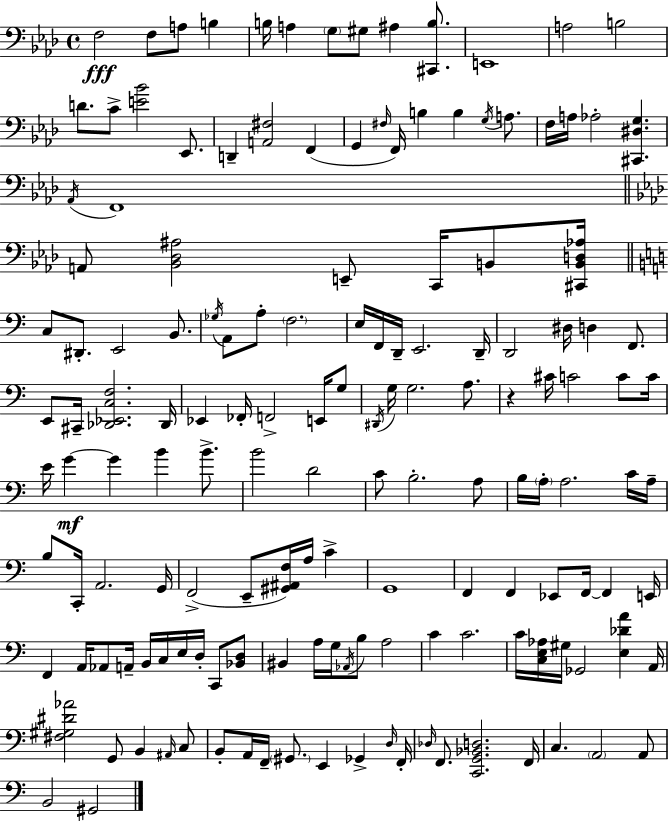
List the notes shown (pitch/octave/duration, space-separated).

F3/h F3/e A3/e B3/q B3/s A3/q G3/e G#3/e A#3/q [C#2,B3]/e. E2/w A3/h B3/h D4/e. C4/e [E4,Bb4]/h Eb2/e. D2/q [A2,F#3]/h F2/q G2/q {F#3/s} F2/s B3/q B3/q {G3/s} A3/e. F3/s A3/s Ab3/h [C#2,D#3,G3]/q. {Ab2/s} F2/w A2/e [Bb2,Db3,A#3]/h E2/e C2/s B2/e [C#2,B2,D3,Ab3]/s C3/e D#2/e. E2/h B2/e. {Gb3/s} A2/e A3/e F3/h. E3/s F2/s D2/s E2/h. D2/s D2/h D#3/s D3/q F2/e. E2/e C#2/s [Db2,Eb2,C3,F3]/h. Db2/s Eb2/q Fb2/s F2/h E2/s G3/e {D#2/s} G3/s G3/h. A3/e. R/q C#4/s C4/h C4/e C4/s E4/s G4/q G4/q B4/q B4/e. B4/h D4/h C4/e B3/h. A3/e B3/s A3/s A3/h. C4/s A3/s B3/e C2/s A2/h. G2/s F2/h E2/e [G#2,A#2,F3]/s A3/s C4/q G2/w F2/q F2/q Eb2/e F2/s F2/q E2/s F2/q A2/s Ab2/e A2/s B2/s C3/s E3/s D3/s C2/e [Bb2,D3]/e B#2/q A3/s G3/s {Ab2/s} B3/e A3/h C4/q C4/h. C4/s [C3,E3,Ab3]/s G#3/s Gb2/h [E3,Db4,A4]/q A2/s [F#3,G#3,D#4,Ab4]/h G2/e B2/q {A#2/s} C3/e B2/e A2/s F2/s G#2/e. E2/q Gb2/q {D3/s} F2/s {Db3/s} F2/e. [C2,G2,Bb2,D3]/h. F2/s C3/q. A2/h A2/e B2/h G#2/h